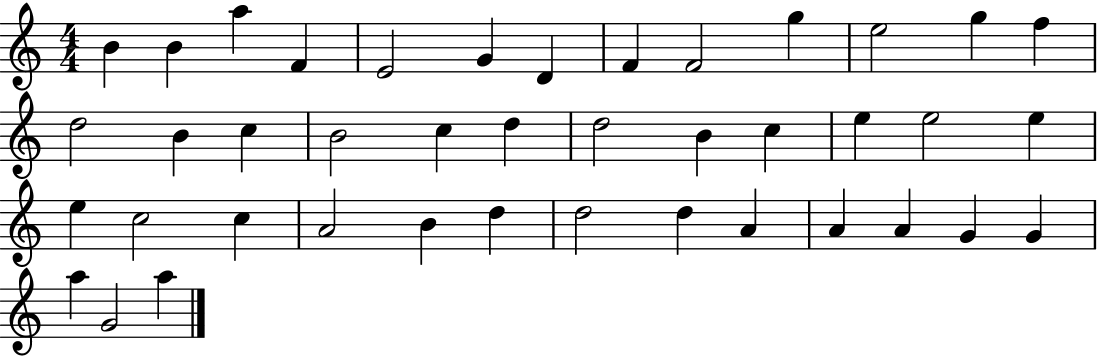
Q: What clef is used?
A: treble